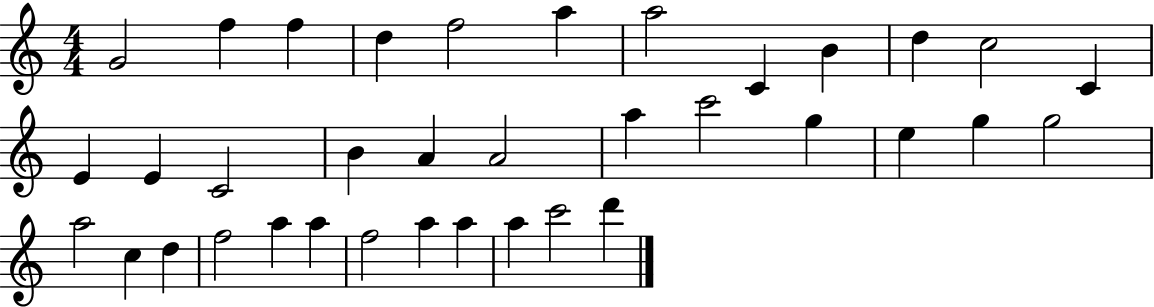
{
  \clef treble
  \numericTimeSignature
  \time 4/4
  \key c \major
  g'2 f''4 f''4 | d''4 f''2 a''4 | a''2 c'4 b'4 | d''4 c''2 c'4 | \break e'4 e'4 c'2 | b'4 a'4 a'2 | a''4 c'''2 g''4 | e''4 g''4 g''2 | \break a''2 c''4 d''4 | f''2 a''4 a''4 | f''2 a''4 a''4 | a''4 c'''2 d'''4 | \break \bar "|."
}